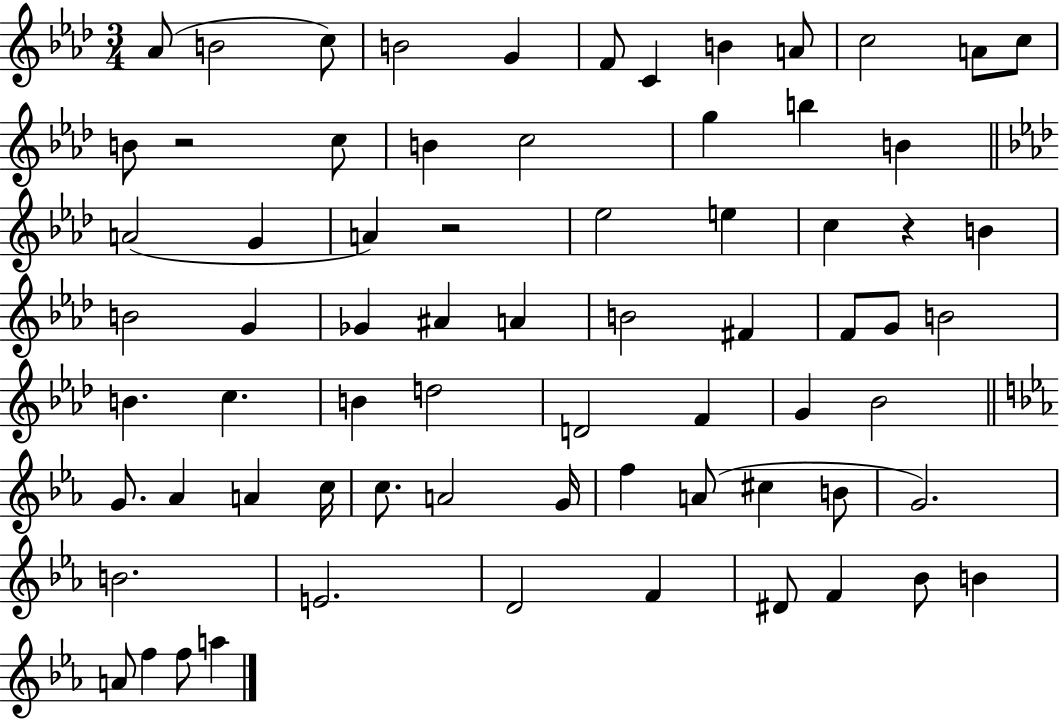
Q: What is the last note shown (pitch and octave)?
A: A5